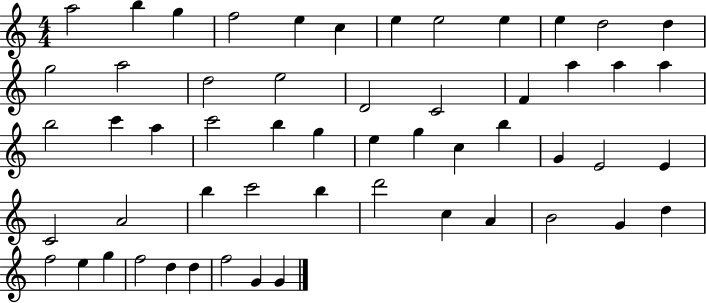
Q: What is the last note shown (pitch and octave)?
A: G4